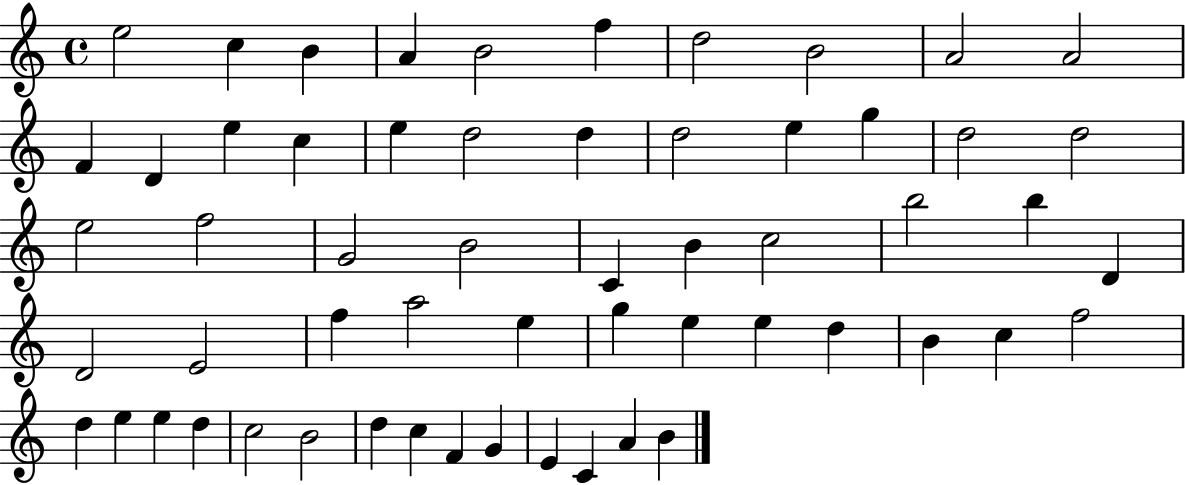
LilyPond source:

{
  \clef treble
  \time 4/4
  \defaultTimeSignature
  \key c \major
  e''2 c''4 b'4 | a'4 b'2 f''4 | d''2 b'2 | a'2 a'2 | \break f'4 d'4 e''4 c''4 | e''4 d''2 d''4 | d''2 e''4 g''4 | d''2 d''2 | \break e''2 f''2 | g'2 b'2 | c'4 b'4 c''2 | b''2 b''4 d'4 | \break d'2 e'2 | f''4 a''2 e''4 | g''4 e''4 e''4 d''4 | b'4 c''4 f''2 | \break d''4 e''4 e''4 d''4 | c''2 b'2 | d''4 c''4 f'4 g'4 | e'4 c'4 a'4 b'4 | \break \bar "|."
}